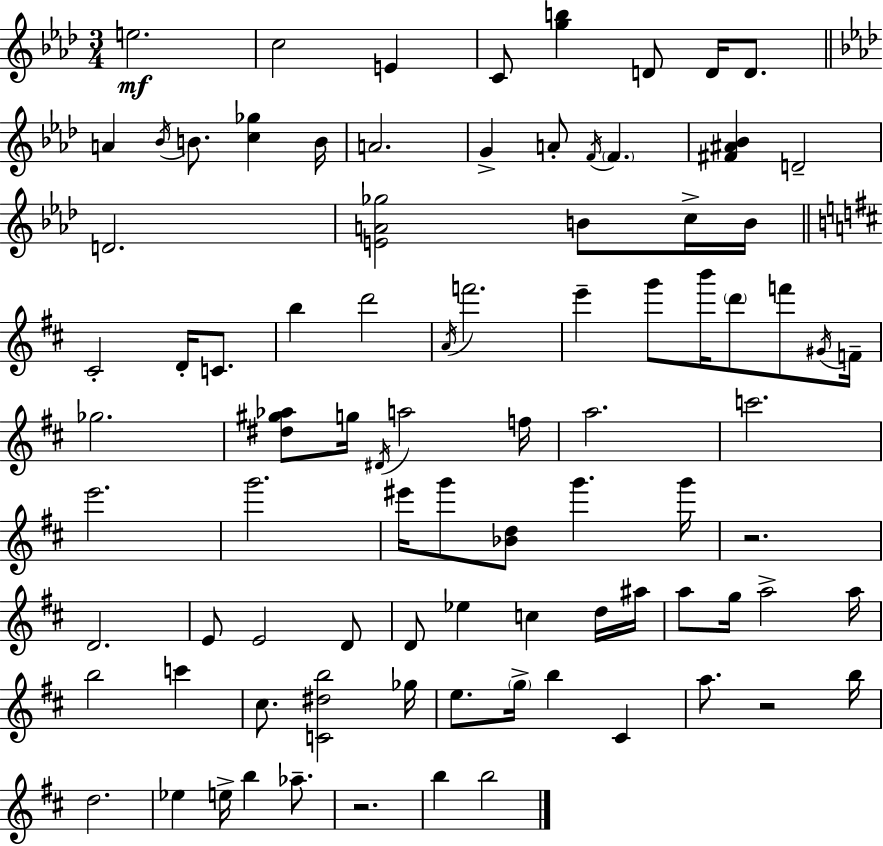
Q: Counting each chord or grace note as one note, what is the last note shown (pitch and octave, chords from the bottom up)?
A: B5